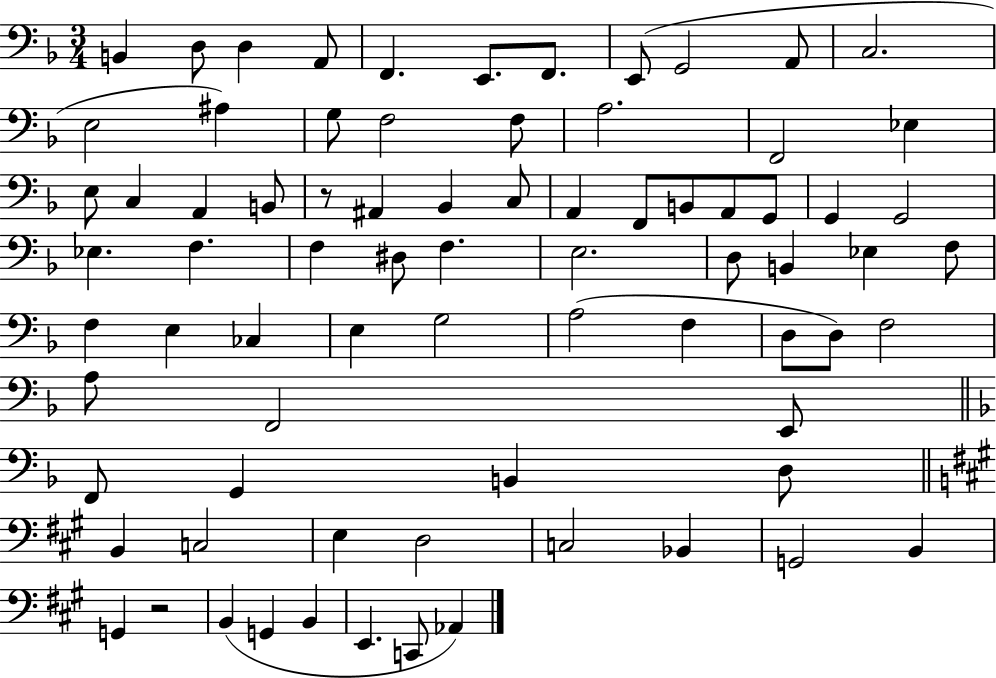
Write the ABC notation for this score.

X:1
T:
M:3/4
L:1/8
K:F clef=bass
=B,,2 D, D,2 A,, | F,,3 E,,3/2 F,,3/2 | (E,, G,,4 A,, | C,6 |
E,4 ^A,2) | G, F,4 F, | A,6 | F,,4 _E,2 |
E, C,2 A,,2 =B,, | z ^A,,2 B,,2 C, | A,,2 F,, =B,, A,, G,, | G,,2 G,,4 |
_E,3 F,3 | F,2 ^D, F,3 | E,6 | D, =B,,2 _E,2 F, |
F,2 E,2 _C,2 | E,2 G,4 | (A,4 F,2 | D, D,) F,4 |
A, F,,4 E,, ||
K:F clef=bass
F,, G,,2 =B,,2 D, ||
K:A clef=bass
B,,2 =C,4 | E,2 D,4 | =C,4 _B,,2 | =G,,4 B,,2 |
=G,,2 z4 | (B,,2 =G,,2 B,,2 | E,,3 =C,, _A,,2) |]